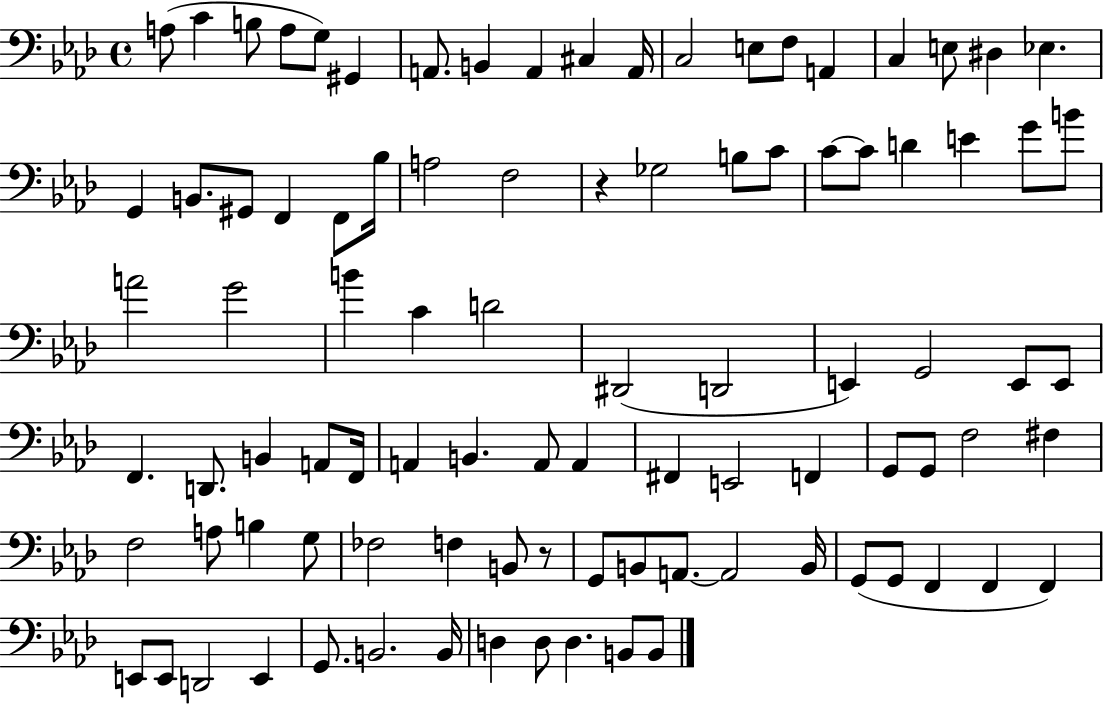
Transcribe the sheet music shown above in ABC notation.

X:1
T:
M:C
L:1/8
K:Ab clef=bass
(=A, C2 =B, =A, G,) ^G,,2 | =A,,3/2 =B,,2 =A,,2 ^C,2 =A,,/2 | C,4 =E, F, =A,,2 | C,2 =E, ^D,2 _E,3 |
G,,2 =B,,3/2 ^G,, F,,2 F,, _B,/2 | =A,4 F,4 | z2 _G,4 =B, C | C- C =D2 =E2 G =B |
=A4 G4 | =B2 C2 =D4 | (^D,,4 =D,,4 | =E,,2) G,,4 =E,, =E,, |
F,,3 =D,,3/2 =B,,2 =A,, F,,/2 | =A,,2 =B,,3 =A,, =A,,2 | ^F,,2 =E,,4 =F,,2 | G,, G,, F,4 ^F,2 |
F,4 =A, =B,2 G, | _F,4 =F,2 =B,, z | G,, =B,, =A,,3/2- =A,,4 =B,,/2 | (G,, G,, F,,2 F,,2 F,,2) |
=E,, =E,, =D,,4 =E,,2 | G,,3/2 =B,,6 =B,,/2 | =D,2 =D, =D,3 =B,, =B,, |]